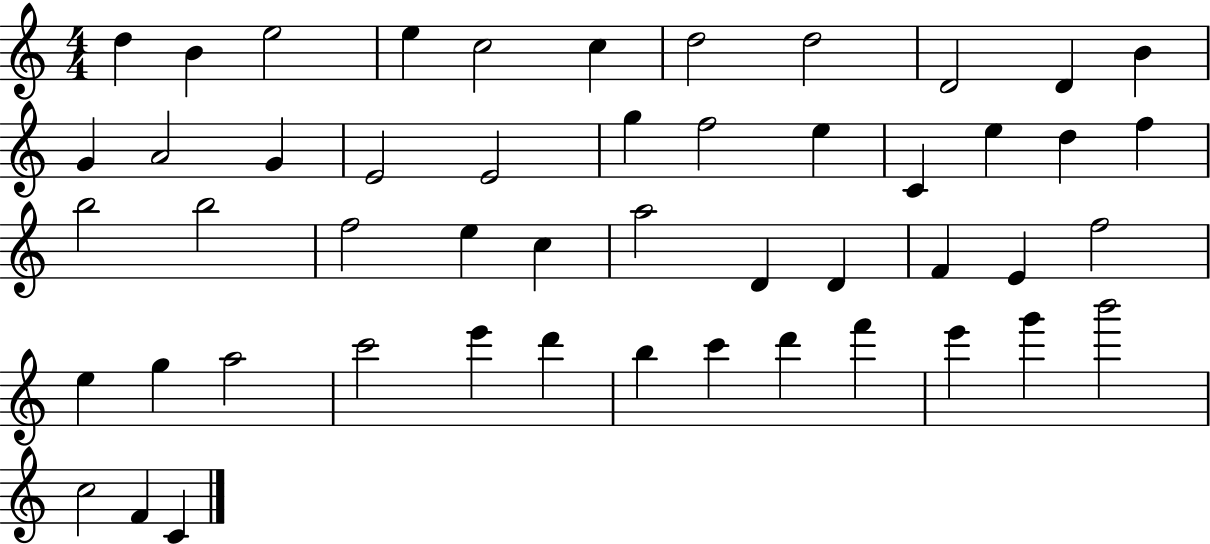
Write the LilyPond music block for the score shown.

{
  \clef treble
  \numericTimeSignature
  \time 4/4
  \key c \major
  d''4 b'4 e''2 | e''4 c''2 c''4 | d''2 d''2 | d'2 d'4 b'4 | \break g'4 a'2 g'4 | e'2 e'2 | g''4 f''2 e''4 | c'4 e''4 d''4 f''4 | \break b''2 b''2 | f''2 e''4 c''4 | a''2 d'4 d'4 | f'4 e'4 f''2 | \break e''4 g''4 a''2 | c'''2 e'''4 d'''4 | b''4 c'''4 d'''4 f'''4 | e'''4 g'''4 b'''2 | \break c''2 f'4 c'4 | \bar "|."
}